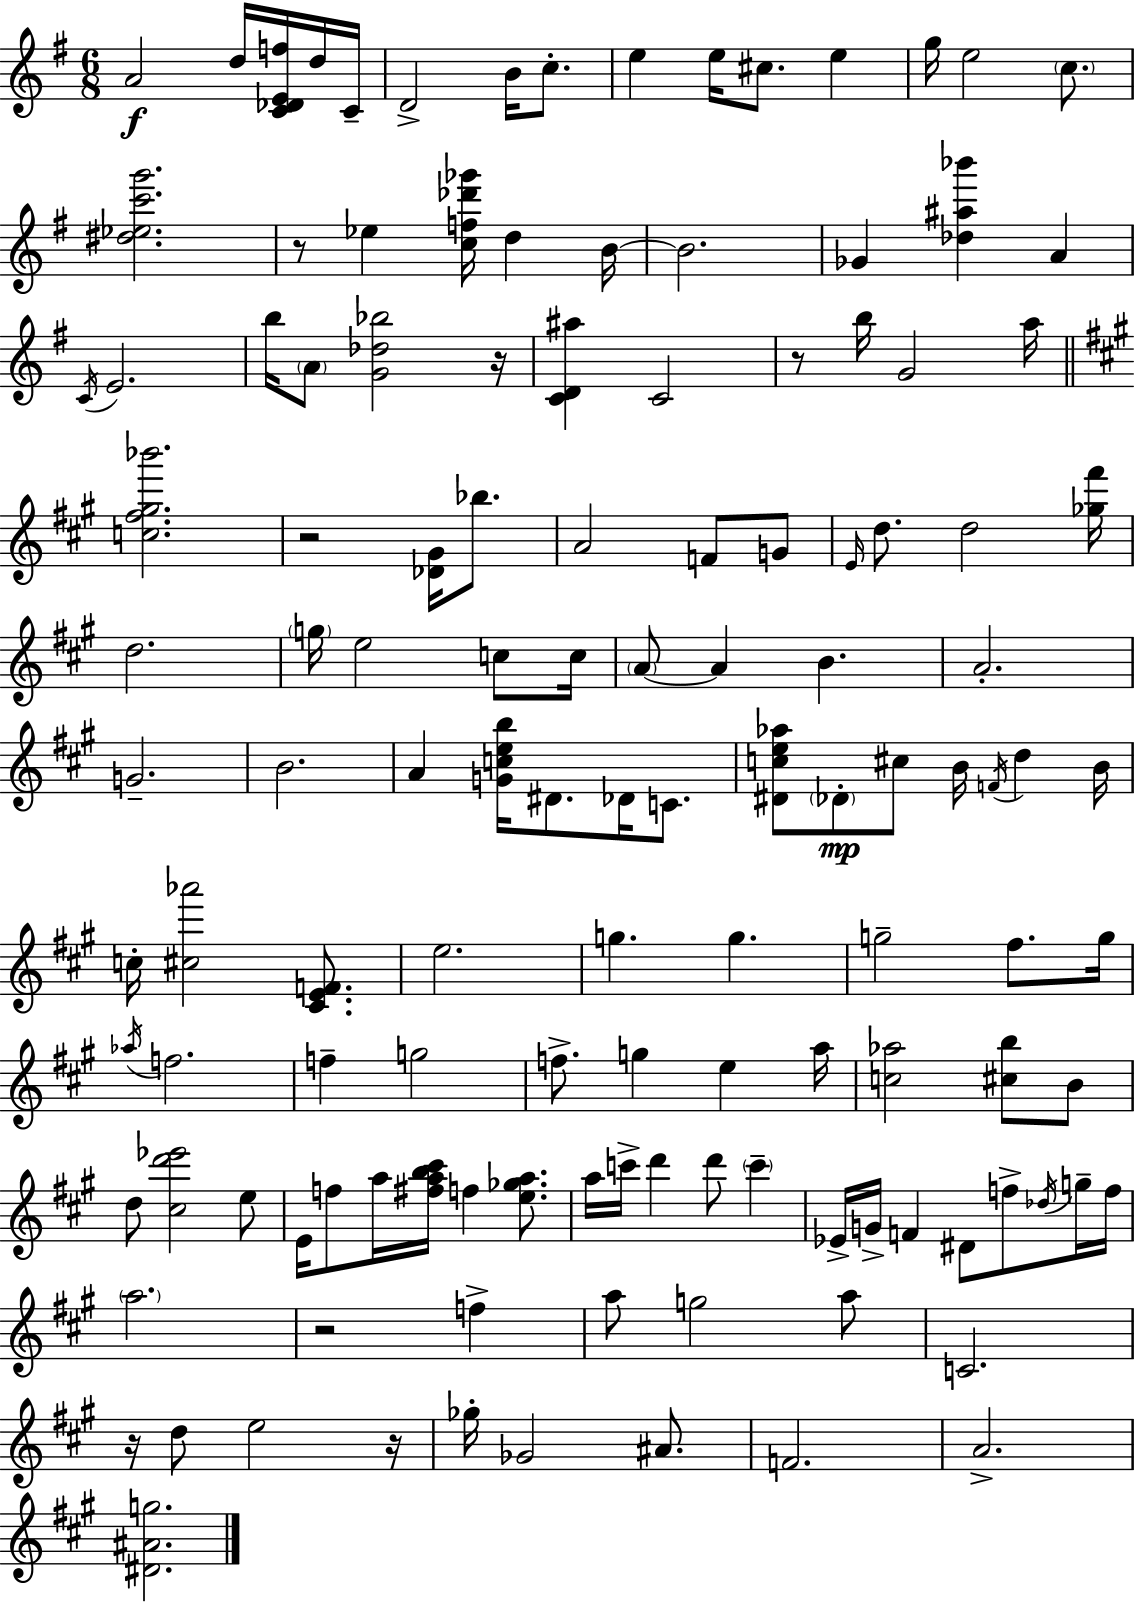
X:1
T:
M:6/8
L:1/8
K:G
!f!A4 d/2 [C_DE=f]/2 =d/2 !tenuto!C/2 | !accent!D4 B/2 .c3/2 | e2 e/2 ^c3/2 e2 | g/2 e4 c3/2 |
[^d_ec'g']6 | z _e2 [c=f_d'_g']/2 =d2 B/2- | B6 | _G2 [_d^a_b']2 =A2 |
{/C/2} E6 | b/2 A [G_d_b]4 z/2 | [CD^a]2 C4 | z b/2 G4 a/2 ||
K:A
[=cfg_b']6 | z4 [_DG]/2 _b3/2 | A4 =F =G | {E/2} d3/2 d4 [_gf']/2 |
d6 | =g/2 e4 =c =c/2 | A- A2 B3 | .A6 |
!tenuto!=G6 | B6 | A2 [=G=ceb]/2 ^D3/2 _D/2 =C3/2 | [^D=ce_a] !mp!._D ^c B/2 {/=F/2} =d2 B/2 |
.=c/2 [^c_a']4 [^CE=F]3/2 | e6 | =g3 =g3 | !tenuto!=g4 f3/2 =g/2 |
{/_a/2} =f6 | !tenuto!=f2 =g4 | !accent!=f3/2 =g2 e2 a/2 | [=c_a]4 [^cb] B |
d [cd'_e']4 =e | E/2 =f a/2 [^fabc']/2 =f2 [e_ga]3/2 | a/2 !accent!=c'/2 d'2 d' !tenuto!=c'2 | !accent!_E/2 !accent!=G/2 =F2 ^D !accent!=f {/_d/2} !tenuto!=g/2 =f/2 |
a6 | z4 !accent!=f2 | a =g4 a | =C6 |
z/2 d e4 z/2 | ._g/2 _G4 ^A3/2 | =F6 | !accent!A6 |
[^D^A=g]6 |]